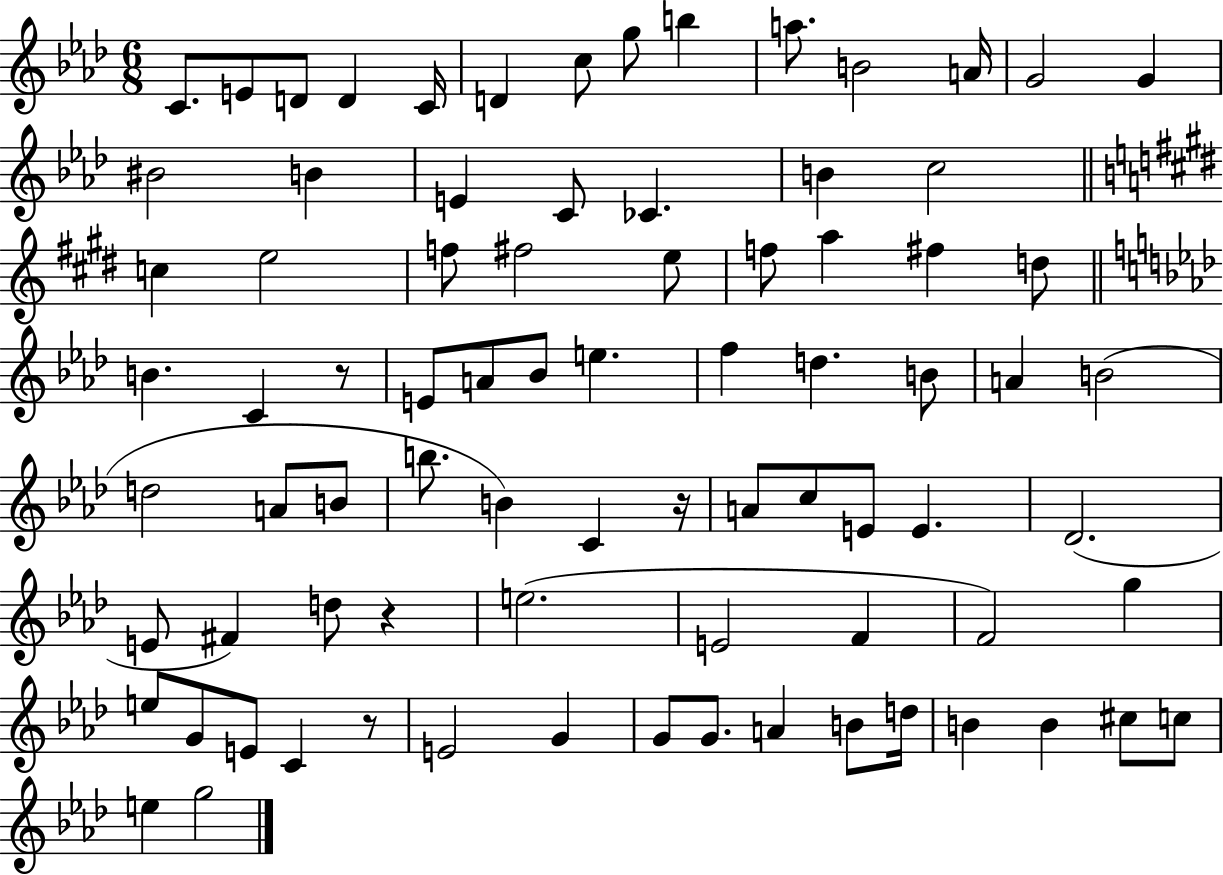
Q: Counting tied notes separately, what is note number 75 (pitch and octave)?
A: C5